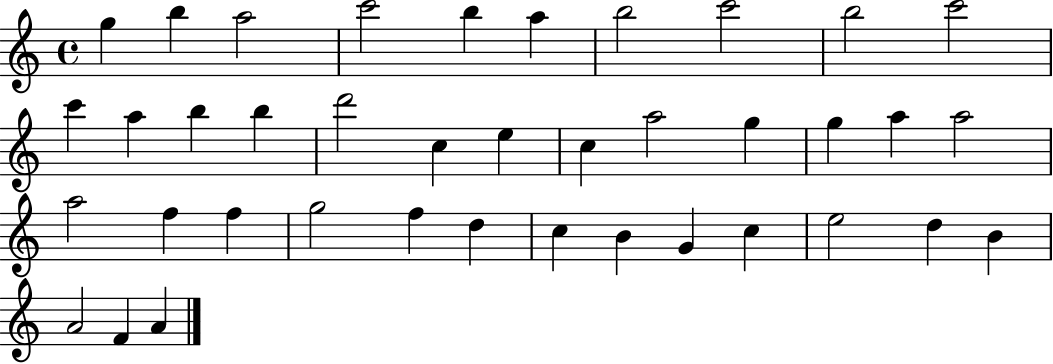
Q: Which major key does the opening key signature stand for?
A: C major